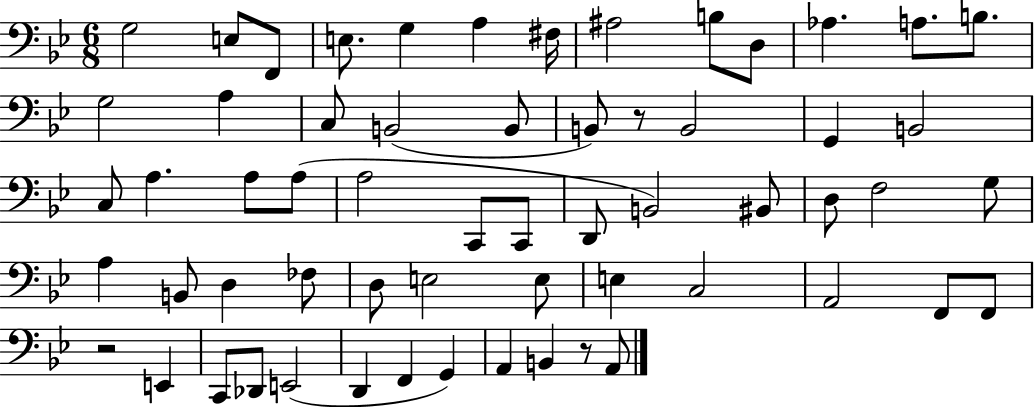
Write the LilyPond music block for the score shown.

{
  \clef bass
  \numericTimeSignature
  \time 6/8
  \key bes \major
  g2 e8 f,8 | e8. g4 a4 fis16 | ais2 b8 d8 | aes4. a8. b8. | \break g2 a4 | c8 b,2( b,8 | b,8) r8 b,2 | g,4 b,2 | \break c8 a4. a8 a8( | a2 c,8 c,8 | d,8 b,2) bis,8 | d8 f2 g8 | \break a4 b,8 d4 fes8 | d8 e2 e8 | e4 c2 | a,2 f,8 f,8 | \break r2 e,4 | c,8 des,8 e,2( | d,4 f,4 g,4) | a,4 b,4 r8 a,8 | \break \bar "|."
}